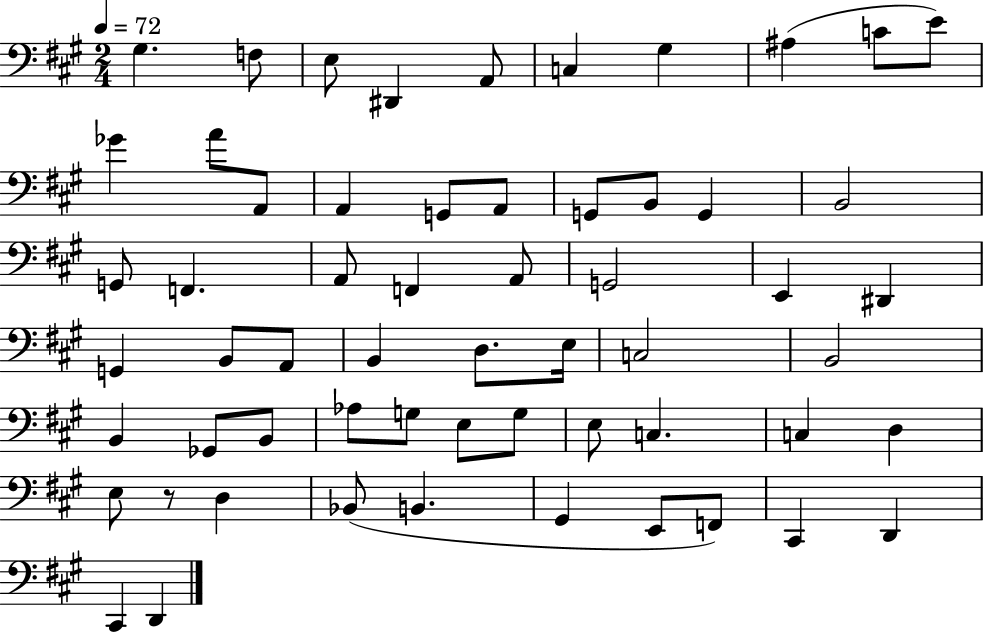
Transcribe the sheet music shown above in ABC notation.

X:1
T:
M:2/4
L:1/8
Q:1/4=72
K:A clef=bass
G,3 =F, | E, ^D,,2 A,, | =C,2 G,2 | (^A,2 =C E) |
_G2 A A,, | A,,2 =G,, A,, | =G,, B,, =G,,2 | B,,4 |
=G,, =F,,3 | A,, =F,,2 A,, | =G,,4 | E,,2 ^D,,2 |
=G,,2 B,, A,, | B,,2 D,3/2 E,/2 | =C,4 | B,,4 |
B,,2 _G,, B,, | _A, =G, E, =G, | E, =C,3 | =C,2 D,2 |
E, z D,2 | (_B,, =B,,3 | G,,2 E,, =F,,) | C,,2 D,,2 |
C,,2 D,,2 |]